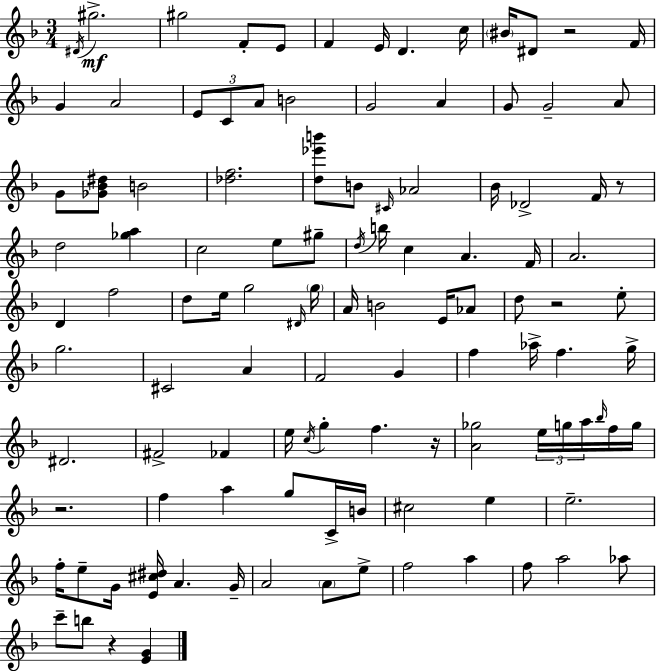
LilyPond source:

{
  \clef treble
  \numericTimeSignature
  \time 3/4
  \key f \major
  \acciaccatura { dis'16 }\mf gis''2.-> | gis''2 f'8-. e'8 | f'4 e'16 d'4. c''16 | \parenthesize bis'16 dis'8 r2 f'16 | \break g'4 a'2 | \tuplet 3/2 { e'8 c'8 a'8 } b'2 | g'2 a'4 | g'8 g'2-- a'8 | \break g'8 <ges' bes' dis''>8 b'2 | <des'' f''>2. | <d'' ees''' b'''>8 b'8 \grace { cis'16 } aes'2 | bes'16 des'2-> f'16 r8 | \break d''2 <ges'' a''>4 | c''2 e''8 gis''8-- | \acciaccatura { d''16 } b''16 c''4 a'4. f'16 | a'2. | \break d'4 f''2 | d''8 e''16 g''2 \grace { dis'16 } \parenthesize g''16 | a'16 b'2 e'16 aes'8 | d''8 r2 e''8-. | \break g''2. | cis'2 a'4 | f'2 g'4 | f''4 aes''16-> f''4. g''16-> | \break dis'2. | fis'2-> fes'4 | e''16 \acciaccatura { c''16 } g''4-. f''4. r16 | <a' ges''>2 \tuplet 3/2 { e''16 g''16 a''16 } \grace { bes''16 } f''16 g''16 | \break r2. | f''4 a''4 g''8 c'16-> b'16 | cis''2 e''4 | e''2.-- | \break f''16-. e''8-- g'16 <e' cis'' dis''>16 a'4. g'16-- | a'2 \parenthesize a'8 e''8-> | f''2 a''4 | f''8 a''2 aes''8 | \break c'''8-- b''8 r4 <e' g'>4 | \bar "|."
}